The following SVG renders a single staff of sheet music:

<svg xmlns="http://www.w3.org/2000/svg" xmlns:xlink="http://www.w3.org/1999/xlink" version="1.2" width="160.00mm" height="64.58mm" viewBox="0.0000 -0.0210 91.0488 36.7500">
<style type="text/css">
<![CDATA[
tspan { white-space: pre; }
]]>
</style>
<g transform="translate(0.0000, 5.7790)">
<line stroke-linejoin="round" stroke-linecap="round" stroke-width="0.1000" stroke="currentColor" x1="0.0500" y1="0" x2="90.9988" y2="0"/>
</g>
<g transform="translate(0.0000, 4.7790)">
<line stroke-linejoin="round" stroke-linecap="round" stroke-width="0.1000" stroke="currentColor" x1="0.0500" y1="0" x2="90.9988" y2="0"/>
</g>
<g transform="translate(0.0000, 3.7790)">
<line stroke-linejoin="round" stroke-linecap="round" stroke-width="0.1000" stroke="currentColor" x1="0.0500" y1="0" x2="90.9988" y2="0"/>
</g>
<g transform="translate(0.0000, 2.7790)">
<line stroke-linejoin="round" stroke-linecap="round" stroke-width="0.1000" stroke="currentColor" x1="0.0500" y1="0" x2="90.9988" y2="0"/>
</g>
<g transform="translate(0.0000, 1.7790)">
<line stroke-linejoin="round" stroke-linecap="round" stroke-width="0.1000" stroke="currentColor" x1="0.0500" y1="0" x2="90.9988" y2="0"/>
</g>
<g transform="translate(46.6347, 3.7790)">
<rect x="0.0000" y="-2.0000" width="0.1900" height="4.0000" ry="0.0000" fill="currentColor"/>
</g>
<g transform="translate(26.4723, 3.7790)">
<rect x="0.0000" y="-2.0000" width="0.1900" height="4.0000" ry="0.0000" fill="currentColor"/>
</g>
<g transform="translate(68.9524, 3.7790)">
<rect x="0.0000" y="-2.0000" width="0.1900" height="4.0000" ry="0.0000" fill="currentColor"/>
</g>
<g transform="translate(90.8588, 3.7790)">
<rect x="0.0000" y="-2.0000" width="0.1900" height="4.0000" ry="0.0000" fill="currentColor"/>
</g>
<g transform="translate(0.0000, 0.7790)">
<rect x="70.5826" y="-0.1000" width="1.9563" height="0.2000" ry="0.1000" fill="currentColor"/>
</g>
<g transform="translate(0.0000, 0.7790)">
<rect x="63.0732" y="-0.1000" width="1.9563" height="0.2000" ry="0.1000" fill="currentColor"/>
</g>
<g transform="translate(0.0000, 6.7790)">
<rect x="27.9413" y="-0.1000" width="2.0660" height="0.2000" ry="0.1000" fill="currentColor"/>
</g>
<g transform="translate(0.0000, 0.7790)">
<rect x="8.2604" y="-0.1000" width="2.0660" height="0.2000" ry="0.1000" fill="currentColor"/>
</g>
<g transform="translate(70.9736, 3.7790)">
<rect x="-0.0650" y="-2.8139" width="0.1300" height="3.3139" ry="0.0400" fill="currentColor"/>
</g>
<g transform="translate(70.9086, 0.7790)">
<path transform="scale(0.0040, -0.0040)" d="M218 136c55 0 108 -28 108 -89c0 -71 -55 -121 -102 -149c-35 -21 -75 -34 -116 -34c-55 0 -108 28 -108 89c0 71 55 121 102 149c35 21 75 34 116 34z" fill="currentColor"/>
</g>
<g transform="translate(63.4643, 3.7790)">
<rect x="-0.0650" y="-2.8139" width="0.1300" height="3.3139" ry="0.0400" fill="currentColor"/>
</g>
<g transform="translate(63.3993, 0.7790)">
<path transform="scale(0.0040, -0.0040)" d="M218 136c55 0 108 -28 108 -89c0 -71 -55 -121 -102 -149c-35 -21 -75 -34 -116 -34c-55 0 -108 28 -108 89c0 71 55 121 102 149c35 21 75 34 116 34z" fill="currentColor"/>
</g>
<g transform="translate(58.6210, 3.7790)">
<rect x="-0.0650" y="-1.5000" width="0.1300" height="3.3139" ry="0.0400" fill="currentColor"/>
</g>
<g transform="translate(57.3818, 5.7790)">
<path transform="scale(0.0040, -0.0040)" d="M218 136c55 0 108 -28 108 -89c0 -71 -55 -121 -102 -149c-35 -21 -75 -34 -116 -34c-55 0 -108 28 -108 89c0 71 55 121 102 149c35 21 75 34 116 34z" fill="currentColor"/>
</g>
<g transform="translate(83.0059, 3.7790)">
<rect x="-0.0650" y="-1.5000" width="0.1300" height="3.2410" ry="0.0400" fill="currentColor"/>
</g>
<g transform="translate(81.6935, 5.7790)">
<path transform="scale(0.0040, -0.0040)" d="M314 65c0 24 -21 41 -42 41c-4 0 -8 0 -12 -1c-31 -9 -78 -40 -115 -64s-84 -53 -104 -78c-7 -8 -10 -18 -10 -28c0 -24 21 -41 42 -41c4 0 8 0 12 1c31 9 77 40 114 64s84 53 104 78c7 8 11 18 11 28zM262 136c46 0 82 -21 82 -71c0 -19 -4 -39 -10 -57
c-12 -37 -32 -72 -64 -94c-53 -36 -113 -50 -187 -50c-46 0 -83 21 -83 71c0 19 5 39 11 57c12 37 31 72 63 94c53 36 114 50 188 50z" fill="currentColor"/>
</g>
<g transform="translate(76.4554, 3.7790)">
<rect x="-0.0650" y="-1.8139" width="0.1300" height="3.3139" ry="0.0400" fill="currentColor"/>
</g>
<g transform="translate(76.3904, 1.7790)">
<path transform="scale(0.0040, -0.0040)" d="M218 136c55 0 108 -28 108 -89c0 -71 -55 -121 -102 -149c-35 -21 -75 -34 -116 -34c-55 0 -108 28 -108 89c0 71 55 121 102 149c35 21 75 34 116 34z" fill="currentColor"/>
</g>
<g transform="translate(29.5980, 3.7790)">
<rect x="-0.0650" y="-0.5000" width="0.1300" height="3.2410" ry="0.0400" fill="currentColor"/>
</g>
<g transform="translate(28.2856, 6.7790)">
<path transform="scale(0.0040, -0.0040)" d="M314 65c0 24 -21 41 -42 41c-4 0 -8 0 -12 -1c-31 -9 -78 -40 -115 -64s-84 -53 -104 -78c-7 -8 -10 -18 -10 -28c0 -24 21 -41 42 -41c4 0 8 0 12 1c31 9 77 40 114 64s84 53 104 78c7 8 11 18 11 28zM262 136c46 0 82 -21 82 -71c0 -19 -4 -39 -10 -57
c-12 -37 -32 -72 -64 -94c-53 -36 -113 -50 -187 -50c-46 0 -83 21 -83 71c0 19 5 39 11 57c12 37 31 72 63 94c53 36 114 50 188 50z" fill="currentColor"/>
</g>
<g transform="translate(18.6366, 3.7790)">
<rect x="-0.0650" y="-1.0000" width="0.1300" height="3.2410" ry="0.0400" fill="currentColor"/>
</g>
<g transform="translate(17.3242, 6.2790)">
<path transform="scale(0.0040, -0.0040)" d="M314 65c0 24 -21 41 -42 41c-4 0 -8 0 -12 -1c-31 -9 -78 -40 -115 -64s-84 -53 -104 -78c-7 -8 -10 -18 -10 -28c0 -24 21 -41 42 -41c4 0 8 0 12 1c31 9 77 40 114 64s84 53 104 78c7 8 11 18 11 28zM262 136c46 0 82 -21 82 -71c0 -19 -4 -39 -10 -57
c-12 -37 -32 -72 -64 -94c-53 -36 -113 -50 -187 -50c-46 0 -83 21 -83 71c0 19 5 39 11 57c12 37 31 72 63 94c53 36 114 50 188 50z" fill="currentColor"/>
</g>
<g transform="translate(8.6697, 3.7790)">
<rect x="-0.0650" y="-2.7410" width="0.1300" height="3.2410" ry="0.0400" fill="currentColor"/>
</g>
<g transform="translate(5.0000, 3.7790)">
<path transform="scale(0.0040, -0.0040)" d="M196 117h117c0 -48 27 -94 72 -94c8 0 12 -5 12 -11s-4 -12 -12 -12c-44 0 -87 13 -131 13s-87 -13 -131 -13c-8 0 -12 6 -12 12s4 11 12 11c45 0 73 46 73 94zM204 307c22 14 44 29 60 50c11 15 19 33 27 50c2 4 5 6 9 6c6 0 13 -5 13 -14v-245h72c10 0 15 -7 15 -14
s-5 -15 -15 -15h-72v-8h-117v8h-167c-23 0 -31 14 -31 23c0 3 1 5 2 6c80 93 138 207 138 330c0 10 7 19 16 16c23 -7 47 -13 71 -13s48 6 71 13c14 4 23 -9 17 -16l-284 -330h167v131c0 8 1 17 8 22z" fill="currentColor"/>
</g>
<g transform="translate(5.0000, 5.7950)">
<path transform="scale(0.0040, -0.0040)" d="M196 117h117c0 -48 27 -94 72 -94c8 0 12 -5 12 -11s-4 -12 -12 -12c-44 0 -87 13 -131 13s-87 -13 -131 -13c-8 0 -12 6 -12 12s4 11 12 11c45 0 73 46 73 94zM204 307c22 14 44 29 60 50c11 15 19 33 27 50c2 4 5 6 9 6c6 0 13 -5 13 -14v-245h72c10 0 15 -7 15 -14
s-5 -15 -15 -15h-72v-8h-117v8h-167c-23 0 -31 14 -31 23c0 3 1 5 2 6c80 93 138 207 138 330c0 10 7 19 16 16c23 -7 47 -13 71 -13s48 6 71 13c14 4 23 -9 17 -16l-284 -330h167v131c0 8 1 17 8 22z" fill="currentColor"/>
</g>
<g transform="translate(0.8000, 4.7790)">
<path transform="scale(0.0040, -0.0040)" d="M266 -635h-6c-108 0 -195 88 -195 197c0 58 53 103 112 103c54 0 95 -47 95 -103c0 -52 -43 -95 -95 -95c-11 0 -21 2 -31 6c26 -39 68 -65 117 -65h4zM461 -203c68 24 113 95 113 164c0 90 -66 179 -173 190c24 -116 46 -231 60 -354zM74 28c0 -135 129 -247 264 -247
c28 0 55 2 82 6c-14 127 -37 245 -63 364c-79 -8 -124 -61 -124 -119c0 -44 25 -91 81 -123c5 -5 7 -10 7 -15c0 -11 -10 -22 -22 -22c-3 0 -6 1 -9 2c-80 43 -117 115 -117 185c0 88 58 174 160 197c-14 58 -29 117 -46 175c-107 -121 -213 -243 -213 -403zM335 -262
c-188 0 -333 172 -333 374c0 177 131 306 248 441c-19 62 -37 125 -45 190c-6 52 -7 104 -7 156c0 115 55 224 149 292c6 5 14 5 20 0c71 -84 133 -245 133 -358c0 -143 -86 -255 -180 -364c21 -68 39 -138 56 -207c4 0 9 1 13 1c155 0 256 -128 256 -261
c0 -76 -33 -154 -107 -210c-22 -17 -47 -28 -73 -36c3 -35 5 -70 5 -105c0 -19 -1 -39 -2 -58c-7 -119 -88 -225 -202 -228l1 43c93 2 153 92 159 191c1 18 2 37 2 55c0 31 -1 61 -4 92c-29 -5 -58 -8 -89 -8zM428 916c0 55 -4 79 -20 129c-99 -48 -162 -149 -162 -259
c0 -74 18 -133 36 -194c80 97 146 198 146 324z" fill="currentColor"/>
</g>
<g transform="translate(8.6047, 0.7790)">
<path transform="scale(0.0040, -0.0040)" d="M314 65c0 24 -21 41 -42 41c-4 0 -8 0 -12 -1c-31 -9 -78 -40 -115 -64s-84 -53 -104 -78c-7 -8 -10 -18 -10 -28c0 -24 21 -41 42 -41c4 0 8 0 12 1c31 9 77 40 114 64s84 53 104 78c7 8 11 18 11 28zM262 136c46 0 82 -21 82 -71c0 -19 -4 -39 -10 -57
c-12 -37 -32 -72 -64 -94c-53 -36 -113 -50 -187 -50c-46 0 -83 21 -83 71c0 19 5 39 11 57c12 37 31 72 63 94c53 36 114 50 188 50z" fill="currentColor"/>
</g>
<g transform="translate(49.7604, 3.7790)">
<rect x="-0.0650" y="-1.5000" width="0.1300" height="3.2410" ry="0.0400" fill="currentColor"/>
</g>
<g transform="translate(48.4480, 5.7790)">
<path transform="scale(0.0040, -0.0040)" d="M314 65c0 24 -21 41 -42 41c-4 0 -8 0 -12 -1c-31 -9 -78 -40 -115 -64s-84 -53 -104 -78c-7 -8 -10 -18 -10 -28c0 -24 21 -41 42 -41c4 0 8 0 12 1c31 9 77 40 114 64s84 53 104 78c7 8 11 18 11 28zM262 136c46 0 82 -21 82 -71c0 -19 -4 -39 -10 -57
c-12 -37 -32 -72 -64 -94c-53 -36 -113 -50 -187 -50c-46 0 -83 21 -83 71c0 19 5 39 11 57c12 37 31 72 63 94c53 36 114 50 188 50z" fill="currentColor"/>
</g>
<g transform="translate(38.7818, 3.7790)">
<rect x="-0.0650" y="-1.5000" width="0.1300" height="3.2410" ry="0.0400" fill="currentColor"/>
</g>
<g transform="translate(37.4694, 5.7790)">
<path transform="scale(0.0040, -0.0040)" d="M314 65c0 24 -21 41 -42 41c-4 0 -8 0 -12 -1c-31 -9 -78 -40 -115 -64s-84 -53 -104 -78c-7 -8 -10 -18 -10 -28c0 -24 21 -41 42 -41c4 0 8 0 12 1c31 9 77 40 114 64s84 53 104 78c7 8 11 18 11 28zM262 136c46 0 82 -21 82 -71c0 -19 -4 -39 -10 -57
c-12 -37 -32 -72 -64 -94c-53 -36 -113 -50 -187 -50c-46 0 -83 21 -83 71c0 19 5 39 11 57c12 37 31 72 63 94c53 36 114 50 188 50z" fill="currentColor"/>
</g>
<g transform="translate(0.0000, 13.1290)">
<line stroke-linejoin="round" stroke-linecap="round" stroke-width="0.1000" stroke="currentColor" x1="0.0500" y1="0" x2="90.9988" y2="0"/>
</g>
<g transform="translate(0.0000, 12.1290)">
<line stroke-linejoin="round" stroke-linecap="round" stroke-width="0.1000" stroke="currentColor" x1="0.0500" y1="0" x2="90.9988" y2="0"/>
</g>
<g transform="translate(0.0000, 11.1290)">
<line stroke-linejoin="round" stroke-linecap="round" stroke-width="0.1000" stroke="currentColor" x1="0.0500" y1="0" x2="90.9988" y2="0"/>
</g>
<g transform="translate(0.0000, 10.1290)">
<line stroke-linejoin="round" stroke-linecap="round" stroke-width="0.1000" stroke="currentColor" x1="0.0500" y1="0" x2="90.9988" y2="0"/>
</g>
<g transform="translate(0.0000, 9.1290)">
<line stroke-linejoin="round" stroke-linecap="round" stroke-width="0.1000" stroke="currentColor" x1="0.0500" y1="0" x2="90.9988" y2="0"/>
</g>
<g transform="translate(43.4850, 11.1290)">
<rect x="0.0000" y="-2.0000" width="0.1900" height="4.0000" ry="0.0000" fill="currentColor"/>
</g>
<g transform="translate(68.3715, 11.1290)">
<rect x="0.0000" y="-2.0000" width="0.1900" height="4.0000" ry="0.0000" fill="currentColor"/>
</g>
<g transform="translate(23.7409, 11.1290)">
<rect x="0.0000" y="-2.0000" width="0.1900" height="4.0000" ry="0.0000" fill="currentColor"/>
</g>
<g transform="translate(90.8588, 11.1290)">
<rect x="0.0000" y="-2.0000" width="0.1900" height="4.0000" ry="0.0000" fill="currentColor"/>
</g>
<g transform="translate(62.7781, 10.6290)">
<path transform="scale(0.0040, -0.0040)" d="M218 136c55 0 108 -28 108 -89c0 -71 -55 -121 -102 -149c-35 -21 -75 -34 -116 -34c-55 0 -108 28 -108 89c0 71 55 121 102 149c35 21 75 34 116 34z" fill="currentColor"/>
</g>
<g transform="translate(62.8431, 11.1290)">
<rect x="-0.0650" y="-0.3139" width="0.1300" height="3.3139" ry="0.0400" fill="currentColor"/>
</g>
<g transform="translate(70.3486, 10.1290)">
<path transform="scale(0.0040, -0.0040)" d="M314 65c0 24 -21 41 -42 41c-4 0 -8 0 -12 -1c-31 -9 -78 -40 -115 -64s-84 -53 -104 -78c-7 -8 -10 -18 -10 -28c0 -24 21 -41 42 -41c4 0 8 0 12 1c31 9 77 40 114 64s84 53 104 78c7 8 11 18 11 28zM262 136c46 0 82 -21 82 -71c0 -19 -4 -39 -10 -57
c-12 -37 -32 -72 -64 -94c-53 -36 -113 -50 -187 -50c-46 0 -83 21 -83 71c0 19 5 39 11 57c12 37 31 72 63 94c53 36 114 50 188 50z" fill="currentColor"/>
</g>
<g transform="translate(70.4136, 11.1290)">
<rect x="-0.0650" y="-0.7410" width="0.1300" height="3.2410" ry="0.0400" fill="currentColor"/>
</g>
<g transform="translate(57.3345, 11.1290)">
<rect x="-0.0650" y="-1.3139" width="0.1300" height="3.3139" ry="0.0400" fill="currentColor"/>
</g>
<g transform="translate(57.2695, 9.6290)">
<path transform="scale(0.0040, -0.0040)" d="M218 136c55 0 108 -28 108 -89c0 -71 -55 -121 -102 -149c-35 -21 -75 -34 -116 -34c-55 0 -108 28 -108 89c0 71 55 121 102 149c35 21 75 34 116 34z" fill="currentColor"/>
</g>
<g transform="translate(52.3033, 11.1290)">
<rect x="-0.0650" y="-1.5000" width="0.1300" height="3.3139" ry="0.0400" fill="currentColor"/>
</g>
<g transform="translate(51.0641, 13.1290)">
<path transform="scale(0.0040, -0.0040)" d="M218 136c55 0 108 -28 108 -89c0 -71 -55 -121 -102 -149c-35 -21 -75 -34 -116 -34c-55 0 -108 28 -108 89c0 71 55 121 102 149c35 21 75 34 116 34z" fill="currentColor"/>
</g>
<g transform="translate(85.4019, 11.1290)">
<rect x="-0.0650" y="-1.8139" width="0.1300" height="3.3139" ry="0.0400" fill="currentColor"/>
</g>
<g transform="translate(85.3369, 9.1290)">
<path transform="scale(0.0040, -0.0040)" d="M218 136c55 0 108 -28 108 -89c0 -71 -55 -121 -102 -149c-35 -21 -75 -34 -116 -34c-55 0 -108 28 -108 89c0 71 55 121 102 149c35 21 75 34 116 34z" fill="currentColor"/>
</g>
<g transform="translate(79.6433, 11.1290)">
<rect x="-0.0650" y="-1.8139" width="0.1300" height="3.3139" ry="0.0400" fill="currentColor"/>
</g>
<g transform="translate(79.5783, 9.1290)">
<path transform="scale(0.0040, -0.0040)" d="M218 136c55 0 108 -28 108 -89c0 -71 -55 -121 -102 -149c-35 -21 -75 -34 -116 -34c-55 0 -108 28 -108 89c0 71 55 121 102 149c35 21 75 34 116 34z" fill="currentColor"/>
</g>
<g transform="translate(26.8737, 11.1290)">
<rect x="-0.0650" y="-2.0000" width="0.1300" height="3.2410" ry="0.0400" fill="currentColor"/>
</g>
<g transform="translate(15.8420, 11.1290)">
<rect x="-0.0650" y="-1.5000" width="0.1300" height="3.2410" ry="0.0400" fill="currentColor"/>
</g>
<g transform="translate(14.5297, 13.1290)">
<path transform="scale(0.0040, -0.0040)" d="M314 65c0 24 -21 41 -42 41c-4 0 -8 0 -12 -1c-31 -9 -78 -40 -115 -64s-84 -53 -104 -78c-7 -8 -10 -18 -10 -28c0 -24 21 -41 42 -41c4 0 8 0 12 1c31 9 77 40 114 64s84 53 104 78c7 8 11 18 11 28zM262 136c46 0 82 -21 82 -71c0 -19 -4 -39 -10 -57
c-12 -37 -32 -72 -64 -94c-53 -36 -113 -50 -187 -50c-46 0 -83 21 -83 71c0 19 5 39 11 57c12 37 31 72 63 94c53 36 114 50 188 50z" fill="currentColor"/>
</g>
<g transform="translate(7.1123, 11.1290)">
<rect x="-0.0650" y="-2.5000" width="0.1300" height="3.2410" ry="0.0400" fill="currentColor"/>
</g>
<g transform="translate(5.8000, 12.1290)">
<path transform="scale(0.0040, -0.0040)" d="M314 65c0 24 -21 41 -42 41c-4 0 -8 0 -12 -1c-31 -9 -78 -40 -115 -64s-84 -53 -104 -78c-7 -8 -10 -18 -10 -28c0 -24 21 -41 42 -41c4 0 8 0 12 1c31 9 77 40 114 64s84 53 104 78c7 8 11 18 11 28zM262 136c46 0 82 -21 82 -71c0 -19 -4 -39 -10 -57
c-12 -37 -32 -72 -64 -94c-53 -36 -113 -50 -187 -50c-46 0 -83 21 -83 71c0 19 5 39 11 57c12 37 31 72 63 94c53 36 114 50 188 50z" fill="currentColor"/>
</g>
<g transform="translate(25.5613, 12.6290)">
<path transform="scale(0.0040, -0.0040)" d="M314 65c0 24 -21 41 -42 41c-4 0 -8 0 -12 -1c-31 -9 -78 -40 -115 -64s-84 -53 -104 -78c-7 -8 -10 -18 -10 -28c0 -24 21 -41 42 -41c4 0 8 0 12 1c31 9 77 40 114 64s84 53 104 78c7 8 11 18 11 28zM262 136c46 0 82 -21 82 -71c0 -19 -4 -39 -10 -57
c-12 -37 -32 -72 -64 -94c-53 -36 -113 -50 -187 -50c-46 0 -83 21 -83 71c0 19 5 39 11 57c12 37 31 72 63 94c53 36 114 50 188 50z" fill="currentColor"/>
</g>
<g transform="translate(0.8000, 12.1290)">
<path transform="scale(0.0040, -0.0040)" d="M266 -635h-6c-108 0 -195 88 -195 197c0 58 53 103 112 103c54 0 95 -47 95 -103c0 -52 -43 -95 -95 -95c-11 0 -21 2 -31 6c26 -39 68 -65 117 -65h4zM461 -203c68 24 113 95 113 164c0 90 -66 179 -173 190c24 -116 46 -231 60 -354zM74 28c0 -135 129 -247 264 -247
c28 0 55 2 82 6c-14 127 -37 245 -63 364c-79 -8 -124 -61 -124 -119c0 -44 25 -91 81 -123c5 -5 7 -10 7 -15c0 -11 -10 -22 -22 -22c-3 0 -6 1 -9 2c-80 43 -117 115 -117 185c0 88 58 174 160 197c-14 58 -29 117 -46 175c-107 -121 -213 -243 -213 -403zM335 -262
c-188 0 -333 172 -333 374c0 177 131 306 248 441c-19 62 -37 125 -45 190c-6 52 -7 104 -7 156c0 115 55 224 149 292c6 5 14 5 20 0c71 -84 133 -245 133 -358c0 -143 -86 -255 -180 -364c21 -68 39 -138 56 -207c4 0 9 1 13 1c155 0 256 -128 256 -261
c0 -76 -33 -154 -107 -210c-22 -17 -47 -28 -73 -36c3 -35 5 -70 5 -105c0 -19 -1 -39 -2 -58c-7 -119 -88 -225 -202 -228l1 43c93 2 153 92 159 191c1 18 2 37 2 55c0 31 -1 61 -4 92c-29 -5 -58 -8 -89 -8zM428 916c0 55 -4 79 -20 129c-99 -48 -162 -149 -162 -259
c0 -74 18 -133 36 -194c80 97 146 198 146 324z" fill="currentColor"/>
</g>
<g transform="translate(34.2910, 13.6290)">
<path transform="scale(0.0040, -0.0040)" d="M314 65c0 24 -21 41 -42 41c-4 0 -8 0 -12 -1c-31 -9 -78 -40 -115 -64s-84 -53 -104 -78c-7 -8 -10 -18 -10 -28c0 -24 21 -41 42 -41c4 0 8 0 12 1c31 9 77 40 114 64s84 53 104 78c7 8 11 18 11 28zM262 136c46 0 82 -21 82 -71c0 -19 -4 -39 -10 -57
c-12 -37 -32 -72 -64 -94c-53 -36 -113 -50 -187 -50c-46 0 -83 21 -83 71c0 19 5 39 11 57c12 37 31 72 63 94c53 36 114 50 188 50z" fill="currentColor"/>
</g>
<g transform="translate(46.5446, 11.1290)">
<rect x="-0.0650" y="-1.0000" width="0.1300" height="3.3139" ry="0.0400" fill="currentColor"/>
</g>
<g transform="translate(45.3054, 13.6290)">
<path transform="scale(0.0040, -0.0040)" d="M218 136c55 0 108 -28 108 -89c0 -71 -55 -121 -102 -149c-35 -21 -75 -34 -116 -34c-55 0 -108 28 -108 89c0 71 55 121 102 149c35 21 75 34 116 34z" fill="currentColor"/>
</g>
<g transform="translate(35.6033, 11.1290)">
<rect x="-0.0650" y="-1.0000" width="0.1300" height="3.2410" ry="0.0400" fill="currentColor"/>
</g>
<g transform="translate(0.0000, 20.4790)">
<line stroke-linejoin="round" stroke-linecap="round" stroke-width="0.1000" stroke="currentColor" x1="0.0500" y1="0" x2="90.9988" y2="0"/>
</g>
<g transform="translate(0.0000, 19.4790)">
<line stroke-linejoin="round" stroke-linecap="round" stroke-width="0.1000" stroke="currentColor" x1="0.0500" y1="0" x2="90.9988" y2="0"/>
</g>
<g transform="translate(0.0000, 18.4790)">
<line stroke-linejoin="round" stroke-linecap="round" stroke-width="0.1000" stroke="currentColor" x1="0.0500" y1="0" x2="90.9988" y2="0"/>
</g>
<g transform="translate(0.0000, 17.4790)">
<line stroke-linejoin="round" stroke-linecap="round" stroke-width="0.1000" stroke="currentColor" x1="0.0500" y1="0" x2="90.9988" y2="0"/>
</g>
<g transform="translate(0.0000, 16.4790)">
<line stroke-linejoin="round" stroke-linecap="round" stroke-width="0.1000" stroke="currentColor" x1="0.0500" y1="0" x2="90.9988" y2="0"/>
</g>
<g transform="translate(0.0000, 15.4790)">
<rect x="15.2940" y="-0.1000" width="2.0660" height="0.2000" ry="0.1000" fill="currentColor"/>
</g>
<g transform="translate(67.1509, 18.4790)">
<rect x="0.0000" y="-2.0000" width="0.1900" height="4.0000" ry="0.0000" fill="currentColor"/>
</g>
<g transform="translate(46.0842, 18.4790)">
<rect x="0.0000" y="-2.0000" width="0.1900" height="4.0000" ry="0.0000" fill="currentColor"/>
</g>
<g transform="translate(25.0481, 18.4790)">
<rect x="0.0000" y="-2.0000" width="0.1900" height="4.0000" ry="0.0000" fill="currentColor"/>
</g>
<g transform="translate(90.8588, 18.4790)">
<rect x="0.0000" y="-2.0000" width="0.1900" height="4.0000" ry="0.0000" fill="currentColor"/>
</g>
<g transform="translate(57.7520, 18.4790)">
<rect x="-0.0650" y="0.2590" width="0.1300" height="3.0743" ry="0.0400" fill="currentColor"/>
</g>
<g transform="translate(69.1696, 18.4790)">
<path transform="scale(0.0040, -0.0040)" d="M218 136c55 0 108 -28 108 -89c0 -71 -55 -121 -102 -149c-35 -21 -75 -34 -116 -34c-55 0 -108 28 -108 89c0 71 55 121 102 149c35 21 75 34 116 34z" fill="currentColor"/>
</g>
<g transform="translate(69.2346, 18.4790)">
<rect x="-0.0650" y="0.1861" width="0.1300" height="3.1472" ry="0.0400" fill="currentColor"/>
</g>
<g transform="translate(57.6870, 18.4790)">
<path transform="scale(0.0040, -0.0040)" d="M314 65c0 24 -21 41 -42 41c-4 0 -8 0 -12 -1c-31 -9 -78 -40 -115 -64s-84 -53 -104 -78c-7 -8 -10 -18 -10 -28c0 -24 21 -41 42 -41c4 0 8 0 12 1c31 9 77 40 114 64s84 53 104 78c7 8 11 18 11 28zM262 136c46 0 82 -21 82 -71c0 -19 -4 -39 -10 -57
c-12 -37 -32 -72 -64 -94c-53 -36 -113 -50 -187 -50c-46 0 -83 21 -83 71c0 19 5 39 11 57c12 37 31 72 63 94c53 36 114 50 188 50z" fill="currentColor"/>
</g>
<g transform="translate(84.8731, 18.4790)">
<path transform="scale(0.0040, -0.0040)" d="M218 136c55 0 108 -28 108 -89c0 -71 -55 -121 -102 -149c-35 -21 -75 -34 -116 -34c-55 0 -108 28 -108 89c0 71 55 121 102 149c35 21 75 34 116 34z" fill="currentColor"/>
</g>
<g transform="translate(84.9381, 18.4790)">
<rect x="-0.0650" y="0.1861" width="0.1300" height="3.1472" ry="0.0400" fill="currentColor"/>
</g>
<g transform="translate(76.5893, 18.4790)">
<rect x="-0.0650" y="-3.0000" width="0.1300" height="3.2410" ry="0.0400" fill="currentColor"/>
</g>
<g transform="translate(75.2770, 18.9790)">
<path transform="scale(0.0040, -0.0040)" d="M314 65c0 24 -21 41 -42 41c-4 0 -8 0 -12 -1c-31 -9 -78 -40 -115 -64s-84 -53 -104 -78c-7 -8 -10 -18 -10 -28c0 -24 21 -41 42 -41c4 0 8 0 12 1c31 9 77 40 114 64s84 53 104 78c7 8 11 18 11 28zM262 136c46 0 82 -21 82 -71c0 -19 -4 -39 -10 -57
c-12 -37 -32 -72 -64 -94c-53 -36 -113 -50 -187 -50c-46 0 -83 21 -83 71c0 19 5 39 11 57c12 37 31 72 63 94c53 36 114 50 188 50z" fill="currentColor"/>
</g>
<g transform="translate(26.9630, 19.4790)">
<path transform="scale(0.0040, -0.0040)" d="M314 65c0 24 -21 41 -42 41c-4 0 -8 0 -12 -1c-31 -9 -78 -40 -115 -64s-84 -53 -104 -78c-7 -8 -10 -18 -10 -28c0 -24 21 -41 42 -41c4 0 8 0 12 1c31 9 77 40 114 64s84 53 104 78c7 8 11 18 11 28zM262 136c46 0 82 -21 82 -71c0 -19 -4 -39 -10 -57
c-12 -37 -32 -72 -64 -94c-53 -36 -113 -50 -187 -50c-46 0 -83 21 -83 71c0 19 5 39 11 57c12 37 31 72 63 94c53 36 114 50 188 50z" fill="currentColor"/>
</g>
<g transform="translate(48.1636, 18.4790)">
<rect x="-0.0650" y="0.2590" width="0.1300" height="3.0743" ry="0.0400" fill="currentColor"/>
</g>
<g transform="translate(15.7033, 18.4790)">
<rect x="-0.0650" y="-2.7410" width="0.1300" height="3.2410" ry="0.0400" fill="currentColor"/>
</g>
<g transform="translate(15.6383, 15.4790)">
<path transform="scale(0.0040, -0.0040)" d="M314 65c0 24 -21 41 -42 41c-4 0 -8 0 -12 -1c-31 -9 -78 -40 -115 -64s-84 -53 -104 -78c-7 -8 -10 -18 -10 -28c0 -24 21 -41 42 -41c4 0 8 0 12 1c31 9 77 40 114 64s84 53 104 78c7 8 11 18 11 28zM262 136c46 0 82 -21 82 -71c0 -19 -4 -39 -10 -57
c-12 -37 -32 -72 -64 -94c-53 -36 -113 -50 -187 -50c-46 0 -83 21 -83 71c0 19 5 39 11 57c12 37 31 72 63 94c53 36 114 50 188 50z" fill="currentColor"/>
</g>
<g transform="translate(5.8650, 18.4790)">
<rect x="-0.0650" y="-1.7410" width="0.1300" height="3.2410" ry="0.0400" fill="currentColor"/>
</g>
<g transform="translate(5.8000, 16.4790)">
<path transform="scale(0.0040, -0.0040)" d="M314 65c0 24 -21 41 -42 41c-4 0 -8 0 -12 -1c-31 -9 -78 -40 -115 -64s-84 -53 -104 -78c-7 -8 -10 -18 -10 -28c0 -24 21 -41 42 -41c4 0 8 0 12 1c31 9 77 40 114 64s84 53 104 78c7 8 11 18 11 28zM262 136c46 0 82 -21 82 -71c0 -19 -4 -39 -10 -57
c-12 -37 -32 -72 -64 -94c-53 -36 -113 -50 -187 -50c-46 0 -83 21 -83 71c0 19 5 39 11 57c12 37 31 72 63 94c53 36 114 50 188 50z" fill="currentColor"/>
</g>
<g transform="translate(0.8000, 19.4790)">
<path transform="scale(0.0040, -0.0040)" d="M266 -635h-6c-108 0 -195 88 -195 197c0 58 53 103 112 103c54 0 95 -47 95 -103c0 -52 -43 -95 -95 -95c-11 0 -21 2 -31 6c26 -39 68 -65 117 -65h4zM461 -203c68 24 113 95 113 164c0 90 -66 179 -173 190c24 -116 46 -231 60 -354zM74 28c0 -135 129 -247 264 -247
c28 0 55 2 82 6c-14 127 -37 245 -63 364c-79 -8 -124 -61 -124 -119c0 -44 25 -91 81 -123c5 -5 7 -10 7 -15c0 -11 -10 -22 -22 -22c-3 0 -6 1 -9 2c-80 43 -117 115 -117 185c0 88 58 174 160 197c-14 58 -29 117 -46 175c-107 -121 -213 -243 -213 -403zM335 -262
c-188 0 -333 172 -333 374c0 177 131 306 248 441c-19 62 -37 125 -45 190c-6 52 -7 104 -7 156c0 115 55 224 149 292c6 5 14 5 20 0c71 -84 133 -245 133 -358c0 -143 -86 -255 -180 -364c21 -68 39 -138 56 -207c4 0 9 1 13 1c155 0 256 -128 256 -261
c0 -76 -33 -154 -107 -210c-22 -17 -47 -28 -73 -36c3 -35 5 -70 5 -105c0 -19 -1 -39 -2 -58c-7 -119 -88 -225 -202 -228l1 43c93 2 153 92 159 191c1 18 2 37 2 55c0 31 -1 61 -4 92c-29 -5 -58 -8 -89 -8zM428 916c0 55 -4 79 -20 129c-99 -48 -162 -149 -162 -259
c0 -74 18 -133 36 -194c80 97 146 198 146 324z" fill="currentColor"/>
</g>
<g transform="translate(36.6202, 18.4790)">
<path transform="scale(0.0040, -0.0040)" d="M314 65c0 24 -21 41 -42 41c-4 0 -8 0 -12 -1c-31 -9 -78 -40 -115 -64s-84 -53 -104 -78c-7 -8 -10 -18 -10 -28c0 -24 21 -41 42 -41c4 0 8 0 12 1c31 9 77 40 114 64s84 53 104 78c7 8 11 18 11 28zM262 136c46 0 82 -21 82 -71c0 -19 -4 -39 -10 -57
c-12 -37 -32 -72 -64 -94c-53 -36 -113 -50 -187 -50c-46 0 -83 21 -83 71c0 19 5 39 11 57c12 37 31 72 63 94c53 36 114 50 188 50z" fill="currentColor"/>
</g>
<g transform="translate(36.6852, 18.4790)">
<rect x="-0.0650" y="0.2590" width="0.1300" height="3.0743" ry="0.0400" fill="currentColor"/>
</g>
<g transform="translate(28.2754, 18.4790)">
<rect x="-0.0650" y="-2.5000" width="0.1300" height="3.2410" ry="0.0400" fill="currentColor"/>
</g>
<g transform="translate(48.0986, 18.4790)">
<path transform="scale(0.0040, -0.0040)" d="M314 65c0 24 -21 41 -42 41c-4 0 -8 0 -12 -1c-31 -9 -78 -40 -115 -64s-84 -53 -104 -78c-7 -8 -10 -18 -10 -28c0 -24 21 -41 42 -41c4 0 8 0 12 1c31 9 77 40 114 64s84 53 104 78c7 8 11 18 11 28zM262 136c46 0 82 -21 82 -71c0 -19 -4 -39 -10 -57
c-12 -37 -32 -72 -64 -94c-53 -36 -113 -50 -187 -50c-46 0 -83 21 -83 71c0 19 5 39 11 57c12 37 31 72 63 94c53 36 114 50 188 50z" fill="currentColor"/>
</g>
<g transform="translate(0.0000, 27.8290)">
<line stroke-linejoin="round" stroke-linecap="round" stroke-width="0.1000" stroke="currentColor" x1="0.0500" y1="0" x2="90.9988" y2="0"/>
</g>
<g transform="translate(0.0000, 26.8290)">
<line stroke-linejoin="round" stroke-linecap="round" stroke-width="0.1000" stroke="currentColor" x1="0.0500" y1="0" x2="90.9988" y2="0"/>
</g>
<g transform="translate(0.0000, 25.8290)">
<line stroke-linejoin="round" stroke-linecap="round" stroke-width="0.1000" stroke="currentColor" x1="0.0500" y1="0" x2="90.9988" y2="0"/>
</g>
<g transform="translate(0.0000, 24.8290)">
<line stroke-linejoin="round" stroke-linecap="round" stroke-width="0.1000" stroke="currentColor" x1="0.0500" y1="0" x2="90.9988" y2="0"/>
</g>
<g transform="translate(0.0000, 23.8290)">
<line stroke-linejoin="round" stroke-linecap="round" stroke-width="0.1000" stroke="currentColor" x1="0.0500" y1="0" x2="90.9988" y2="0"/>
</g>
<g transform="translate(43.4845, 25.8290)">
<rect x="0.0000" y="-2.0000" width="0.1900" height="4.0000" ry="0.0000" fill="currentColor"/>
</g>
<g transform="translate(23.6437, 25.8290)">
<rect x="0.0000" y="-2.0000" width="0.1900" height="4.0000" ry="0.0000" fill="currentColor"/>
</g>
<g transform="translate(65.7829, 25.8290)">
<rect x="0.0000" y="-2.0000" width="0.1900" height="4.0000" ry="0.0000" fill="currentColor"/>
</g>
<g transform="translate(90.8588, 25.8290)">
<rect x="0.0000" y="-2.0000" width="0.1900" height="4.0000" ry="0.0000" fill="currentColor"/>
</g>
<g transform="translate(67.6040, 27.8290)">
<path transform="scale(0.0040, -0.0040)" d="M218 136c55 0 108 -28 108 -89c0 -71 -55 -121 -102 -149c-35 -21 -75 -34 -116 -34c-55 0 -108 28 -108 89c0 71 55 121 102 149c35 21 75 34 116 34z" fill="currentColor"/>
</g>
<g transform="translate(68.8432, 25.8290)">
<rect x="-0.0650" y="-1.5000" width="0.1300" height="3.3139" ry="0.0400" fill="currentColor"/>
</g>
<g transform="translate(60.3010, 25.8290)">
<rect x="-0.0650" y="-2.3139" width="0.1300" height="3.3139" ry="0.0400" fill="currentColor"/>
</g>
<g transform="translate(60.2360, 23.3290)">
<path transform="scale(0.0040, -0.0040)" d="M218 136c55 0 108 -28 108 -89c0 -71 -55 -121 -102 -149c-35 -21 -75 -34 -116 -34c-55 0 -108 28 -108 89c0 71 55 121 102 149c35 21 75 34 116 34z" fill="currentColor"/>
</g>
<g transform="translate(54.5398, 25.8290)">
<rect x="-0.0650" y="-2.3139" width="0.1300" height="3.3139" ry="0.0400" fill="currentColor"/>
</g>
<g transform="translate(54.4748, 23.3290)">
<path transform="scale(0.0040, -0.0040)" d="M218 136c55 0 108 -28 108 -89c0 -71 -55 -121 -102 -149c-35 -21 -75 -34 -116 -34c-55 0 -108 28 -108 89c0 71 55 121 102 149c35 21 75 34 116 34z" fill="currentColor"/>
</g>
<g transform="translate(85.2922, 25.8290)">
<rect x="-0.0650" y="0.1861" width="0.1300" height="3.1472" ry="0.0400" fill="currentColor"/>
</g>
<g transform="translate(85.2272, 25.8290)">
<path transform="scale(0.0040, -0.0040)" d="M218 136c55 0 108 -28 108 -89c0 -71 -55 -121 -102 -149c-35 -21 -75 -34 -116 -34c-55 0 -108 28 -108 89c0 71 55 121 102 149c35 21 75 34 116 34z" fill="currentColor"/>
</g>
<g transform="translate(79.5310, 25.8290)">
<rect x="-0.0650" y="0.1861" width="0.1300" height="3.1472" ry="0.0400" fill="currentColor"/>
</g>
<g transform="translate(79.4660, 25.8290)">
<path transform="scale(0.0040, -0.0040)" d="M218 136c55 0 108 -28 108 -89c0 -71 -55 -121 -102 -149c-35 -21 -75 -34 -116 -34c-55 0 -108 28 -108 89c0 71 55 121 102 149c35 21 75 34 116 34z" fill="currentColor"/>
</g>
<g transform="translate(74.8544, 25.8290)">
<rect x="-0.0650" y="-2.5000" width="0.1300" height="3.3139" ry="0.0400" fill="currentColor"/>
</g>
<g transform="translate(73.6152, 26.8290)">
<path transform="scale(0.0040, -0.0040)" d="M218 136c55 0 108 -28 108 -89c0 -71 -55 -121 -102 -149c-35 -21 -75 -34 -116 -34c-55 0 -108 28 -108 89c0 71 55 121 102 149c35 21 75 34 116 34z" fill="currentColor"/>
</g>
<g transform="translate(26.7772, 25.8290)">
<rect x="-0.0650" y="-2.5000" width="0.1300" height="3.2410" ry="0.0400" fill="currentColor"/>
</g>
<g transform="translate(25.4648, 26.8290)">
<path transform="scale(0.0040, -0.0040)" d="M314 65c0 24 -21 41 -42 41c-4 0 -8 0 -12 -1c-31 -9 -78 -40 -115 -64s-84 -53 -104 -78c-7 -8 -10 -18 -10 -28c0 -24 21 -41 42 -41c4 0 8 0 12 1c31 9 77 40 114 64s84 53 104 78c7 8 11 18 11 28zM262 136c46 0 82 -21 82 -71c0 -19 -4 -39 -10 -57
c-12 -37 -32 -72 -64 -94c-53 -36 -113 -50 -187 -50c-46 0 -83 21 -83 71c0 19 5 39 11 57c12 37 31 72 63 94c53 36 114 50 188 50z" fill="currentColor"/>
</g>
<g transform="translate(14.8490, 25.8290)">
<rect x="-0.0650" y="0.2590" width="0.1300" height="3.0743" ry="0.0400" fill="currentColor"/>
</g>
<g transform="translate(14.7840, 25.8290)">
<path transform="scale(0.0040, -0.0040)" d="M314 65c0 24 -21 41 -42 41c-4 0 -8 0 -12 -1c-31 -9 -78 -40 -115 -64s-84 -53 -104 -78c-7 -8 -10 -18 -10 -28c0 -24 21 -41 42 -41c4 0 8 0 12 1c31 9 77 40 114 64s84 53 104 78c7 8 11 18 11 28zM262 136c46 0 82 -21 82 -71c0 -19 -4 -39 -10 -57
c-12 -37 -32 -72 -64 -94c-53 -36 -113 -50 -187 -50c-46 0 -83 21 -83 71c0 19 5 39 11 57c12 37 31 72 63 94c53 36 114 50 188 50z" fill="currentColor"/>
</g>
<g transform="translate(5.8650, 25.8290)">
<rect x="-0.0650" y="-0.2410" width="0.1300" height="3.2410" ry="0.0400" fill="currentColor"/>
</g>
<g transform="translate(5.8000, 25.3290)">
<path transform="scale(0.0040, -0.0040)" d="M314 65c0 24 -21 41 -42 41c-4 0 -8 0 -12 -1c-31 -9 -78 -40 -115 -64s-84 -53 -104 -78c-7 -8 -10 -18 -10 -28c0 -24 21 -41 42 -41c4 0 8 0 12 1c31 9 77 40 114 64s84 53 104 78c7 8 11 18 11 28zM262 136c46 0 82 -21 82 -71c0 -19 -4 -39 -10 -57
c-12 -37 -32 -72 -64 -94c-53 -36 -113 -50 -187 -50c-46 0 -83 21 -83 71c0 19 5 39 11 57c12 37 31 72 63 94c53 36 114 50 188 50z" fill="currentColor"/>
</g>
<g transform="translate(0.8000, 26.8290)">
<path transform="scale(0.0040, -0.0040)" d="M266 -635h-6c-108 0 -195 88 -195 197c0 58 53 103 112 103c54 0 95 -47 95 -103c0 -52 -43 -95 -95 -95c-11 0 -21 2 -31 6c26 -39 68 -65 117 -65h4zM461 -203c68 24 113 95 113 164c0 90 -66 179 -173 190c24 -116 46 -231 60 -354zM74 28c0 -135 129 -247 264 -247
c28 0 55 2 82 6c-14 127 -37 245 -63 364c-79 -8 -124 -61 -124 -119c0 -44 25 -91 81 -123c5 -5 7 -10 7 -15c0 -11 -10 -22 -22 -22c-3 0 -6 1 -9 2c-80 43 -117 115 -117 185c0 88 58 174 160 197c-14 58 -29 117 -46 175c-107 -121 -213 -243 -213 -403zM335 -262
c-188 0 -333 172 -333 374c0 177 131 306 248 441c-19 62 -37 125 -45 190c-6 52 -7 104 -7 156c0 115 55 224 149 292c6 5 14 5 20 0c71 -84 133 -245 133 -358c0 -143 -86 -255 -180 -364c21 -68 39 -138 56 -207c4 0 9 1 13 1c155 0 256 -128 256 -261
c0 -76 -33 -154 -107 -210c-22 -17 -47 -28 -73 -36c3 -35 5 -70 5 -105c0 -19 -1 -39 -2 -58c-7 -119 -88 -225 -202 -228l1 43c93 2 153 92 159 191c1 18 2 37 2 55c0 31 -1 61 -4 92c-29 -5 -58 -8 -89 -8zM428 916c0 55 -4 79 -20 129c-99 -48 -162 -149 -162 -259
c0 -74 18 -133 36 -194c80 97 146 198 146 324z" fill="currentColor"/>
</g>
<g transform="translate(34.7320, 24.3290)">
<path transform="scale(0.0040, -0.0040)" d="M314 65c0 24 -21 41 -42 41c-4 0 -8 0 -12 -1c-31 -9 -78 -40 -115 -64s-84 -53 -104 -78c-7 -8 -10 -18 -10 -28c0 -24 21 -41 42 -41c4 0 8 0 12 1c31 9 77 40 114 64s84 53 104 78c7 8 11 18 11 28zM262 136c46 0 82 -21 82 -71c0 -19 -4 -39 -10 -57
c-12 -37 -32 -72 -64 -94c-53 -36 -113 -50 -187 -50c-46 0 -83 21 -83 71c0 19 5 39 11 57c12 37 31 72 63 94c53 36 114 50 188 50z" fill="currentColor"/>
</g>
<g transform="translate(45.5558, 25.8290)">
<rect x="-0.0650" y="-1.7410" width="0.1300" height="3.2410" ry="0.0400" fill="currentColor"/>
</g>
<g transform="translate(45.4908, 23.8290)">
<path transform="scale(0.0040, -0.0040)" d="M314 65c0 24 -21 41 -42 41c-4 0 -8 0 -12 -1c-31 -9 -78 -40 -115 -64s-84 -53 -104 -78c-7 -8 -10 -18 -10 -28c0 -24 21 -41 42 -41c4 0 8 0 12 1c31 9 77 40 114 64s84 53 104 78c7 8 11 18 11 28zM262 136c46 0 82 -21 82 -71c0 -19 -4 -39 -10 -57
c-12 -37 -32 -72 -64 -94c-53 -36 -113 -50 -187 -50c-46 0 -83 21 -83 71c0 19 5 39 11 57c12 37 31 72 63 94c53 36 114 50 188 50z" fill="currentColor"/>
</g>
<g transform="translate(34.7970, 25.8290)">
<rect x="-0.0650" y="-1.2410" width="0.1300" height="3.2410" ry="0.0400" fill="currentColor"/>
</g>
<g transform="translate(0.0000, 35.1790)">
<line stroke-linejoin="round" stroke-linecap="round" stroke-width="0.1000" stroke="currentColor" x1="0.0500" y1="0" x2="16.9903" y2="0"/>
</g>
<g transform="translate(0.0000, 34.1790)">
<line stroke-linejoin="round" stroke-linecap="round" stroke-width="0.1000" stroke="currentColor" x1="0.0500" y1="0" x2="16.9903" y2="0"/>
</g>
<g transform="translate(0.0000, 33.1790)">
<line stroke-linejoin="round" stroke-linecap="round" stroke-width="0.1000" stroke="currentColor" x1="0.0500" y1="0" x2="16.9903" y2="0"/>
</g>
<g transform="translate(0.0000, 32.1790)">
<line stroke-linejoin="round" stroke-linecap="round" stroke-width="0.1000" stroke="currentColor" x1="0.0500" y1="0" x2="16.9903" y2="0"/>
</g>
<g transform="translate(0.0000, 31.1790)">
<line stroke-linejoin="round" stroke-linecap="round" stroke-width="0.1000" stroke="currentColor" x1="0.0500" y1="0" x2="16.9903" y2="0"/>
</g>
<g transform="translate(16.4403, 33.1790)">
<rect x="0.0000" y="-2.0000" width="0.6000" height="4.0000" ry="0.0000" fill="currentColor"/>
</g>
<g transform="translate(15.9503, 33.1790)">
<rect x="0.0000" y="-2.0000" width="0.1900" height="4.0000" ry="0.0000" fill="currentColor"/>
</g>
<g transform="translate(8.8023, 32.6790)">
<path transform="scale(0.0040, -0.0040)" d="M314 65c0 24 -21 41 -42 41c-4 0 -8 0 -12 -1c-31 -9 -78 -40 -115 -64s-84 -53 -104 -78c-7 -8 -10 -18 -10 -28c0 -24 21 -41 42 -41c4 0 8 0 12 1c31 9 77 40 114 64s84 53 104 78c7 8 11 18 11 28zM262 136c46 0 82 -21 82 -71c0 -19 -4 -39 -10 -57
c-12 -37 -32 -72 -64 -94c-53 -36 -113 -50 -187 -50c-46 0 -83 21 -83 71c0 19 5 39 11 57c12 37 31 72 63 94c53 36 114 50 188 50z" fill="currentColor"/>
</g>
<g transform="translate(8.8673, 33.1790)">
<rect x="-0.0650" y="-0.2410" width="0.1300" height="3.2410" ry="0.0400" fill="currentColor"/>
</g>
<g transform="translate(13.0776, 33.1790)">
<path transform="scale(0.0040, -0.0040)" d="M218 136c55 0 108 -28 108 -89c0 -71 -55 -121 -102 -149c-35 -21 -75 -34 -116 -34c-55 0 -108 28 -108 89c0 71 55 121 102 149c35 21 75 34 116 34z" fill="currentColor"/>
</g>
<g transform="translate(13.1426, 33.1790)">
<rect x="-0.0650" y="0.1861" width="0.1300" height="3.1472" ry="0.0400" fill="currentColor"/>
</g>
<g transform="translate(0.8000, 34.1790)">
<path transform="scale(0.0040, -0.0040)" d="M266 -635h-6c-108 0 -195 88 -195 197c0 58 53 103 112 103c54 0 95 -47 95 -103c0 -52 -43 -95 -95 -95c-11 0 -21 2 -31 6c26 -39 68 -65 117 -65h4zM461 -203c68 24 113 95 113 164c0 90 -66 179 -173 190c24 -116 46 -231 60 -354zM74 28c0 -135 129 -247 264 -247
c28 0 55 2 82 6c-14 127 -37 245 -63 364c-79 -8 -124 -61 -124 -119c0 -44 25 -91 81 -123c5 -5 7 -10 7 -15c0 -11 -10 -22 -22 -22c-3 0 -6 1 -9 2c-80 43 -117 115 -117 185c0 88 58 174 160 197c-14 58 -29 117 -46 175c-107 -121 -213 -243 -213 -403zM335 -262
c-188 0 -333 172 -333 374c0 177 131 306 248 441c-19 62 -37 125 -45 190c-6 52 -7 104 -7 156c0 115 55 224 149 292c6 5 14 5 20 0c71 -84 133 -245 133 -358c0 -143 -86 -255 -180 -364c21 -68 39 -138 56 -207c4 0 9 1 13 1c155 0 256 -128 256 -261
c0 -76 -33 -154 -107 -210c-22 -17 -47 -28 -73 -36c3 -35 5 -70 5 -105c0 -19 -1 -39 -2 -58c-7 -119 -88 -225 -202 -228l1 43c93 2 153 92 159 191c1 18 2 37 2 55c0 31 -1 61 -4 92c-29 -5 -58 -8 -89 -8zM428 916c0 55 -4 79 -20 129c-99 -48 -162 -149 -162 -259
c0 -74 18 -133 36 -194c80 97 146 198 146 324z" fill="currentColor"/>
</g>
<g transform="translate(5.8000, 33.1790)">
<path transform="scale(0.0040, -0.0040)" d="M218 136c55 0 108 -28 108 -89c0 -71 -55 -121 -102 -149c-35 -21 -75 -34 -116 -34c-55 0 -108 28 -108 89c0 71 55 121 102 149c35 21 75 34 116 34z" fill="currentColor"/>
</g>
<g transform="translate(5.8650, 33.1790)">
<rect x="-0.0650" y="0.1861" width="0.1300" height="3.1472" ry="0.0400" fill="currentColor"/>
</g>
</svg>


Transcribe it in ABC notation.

X:1
T:
M:4/4
L:1/8
K:C
a4 D4 | C4 E4 | E4 E2 a2 | a2 f2 E4 |
G4 E4 | F4 D4 | D2 E2 e2 c2 | d4 f2 f2 |
f4 a4 | G4 B4 | B4 B4 | B2 A4 B2 |
c4 B4 | G4 e4 | f4 g2 g2 | E2 G2 B2 B2 |
B2 c4 B2 |]